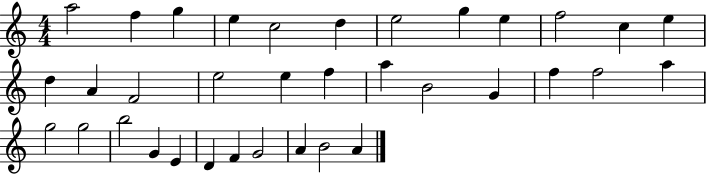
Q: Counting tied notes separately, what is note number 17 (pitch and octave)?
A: E5